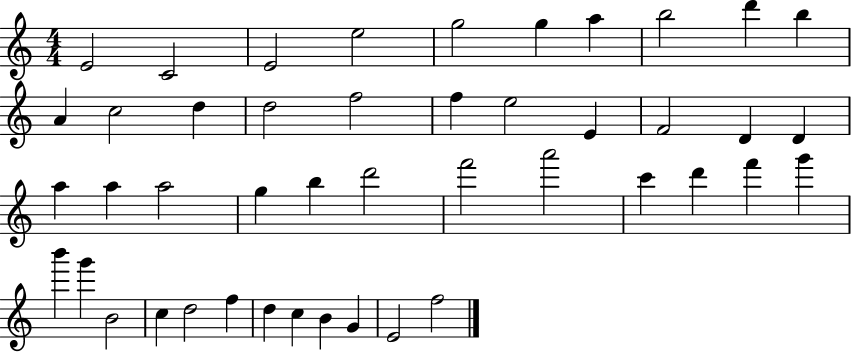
X:1
T:
M:4/4
L:1/8
K:C
E4 C4 | E4 e4 | g4 g2 a2 | b4 d'2 b2 |
A2 c4 d2 | d4 f4 | f2 e4 E2 | F4 D2 D2 |
a2 a2 a4 | g2 b2 d'4 | f'4 a'4 | c'2 d'2 f'2 g'2 |
b'2 g'2 B4 | c2 d4 f2 | d2 c2 B2 G2 | E4 f4 |]